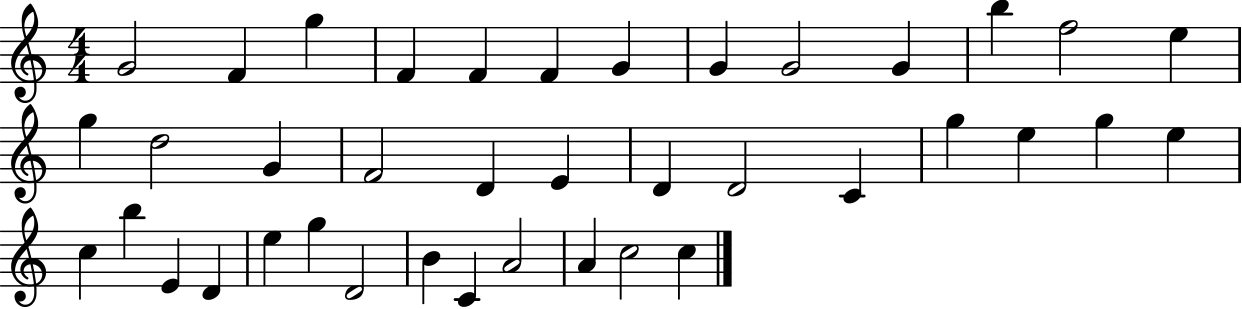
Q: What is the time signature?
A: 4/4